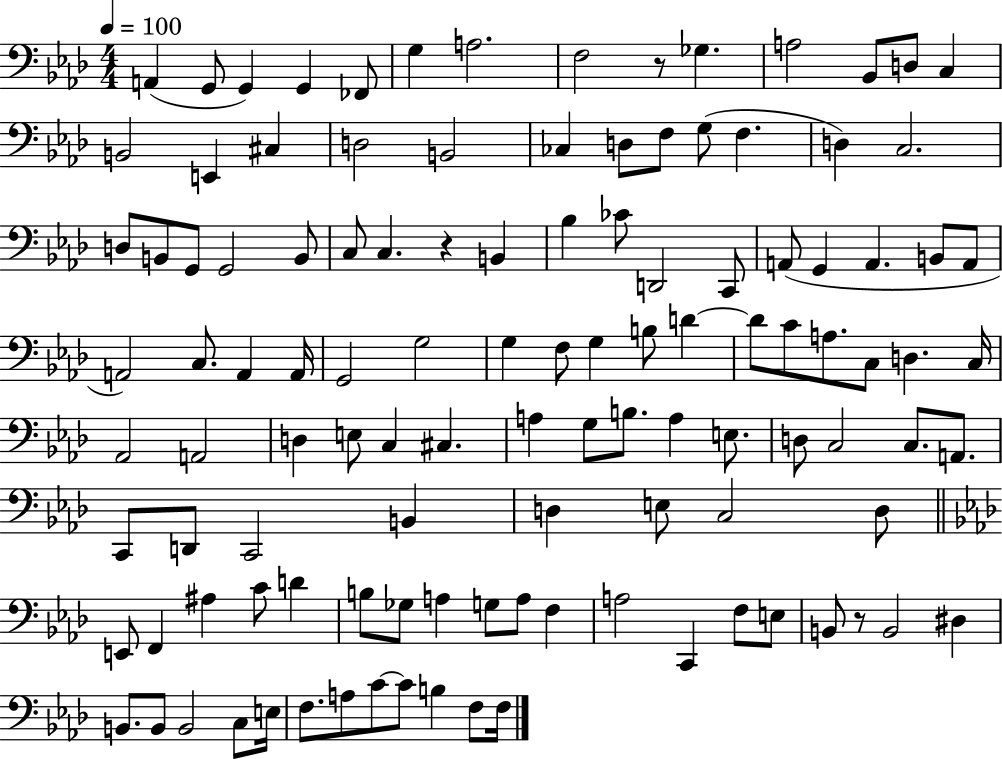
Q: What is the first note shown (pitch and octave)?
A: A2